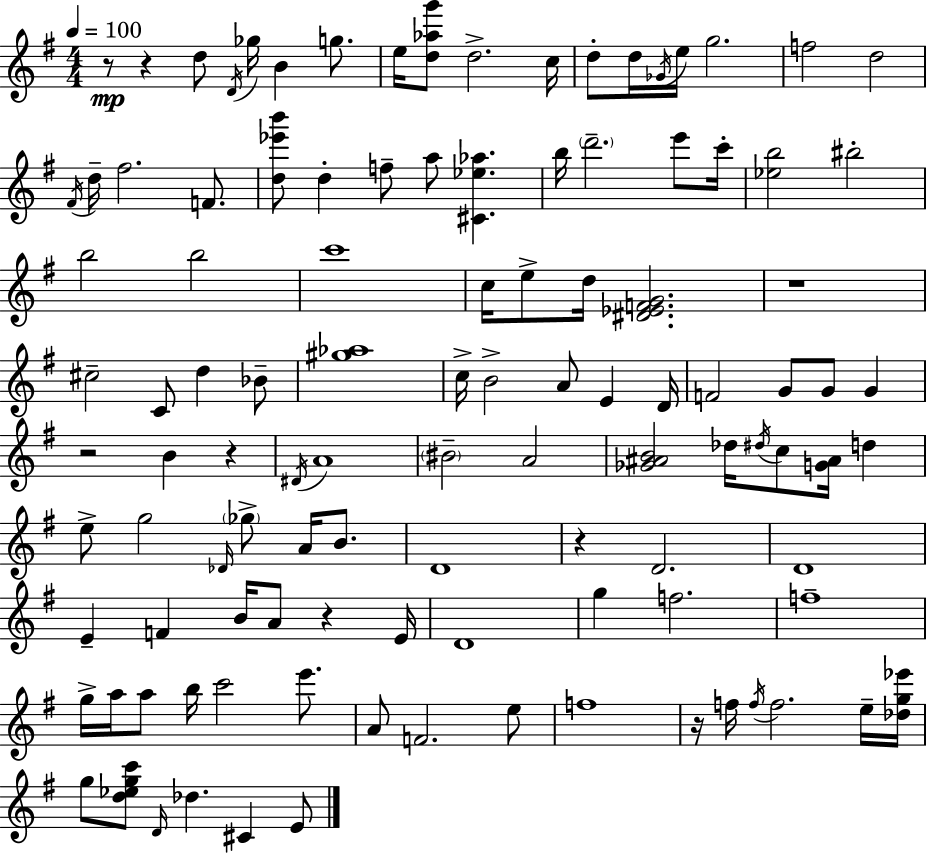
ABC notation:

X:1
T:
M:4/4
L:1/8
Q:1/4=100
K:Em
!mp!z z2 d {/D/2} _g/2 B2 =g3/2 | e/2 [d_ag'] !accent!d6 c/2 | .d d/2 {/_G/2} e/2 =g6 | =f4 d4 |
{/F/2} !tenuto!d/2 f6 =F3/2 | [d_e'b'] .d2 !tenuto!=f a [^C_e_a]3 | b/2 !tenuto!d'6 e' .c'/2 | [_eb]4 .^b4 |
b4 b4 | c'8 | c/2 !accent!e d/2 [^D_E=FG]6 | z8 |
!tenuto!^c4 =C d2 !tenuto!_B | [^g_a]8 | !accent!c/2 !accent!B4 A E2 D/2 | =F4 G G G2 |
z4 B2 z2 | {/^D/2} A8 | !tenuto!^B4 A4 | [_G^AB]4 _d/2 {/^d/2} c [=G^A]/2 =d2 |
!accent!e g4 {_D/2} !accent!_g A/2 B3/2 | D8 | z2 D6 | D8 |
!tenuto!E2 =F2 B/2 A z2 E/2 | D8 | g2 =f6 | !tenuto!=f8 |
!accent!g/2 a/2 a b/2 c'4 e'3/2 | A =F6 e | =f8 | z/2 =f/2 {/=f/2} =f6 !tenuto!e/2 [_dg_e']/2 |
g [d_egc'] {D/2} _d3 ^C2 =E |]